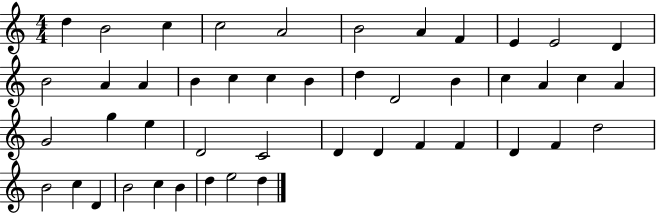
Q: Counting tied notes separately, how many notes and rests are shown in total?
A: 46